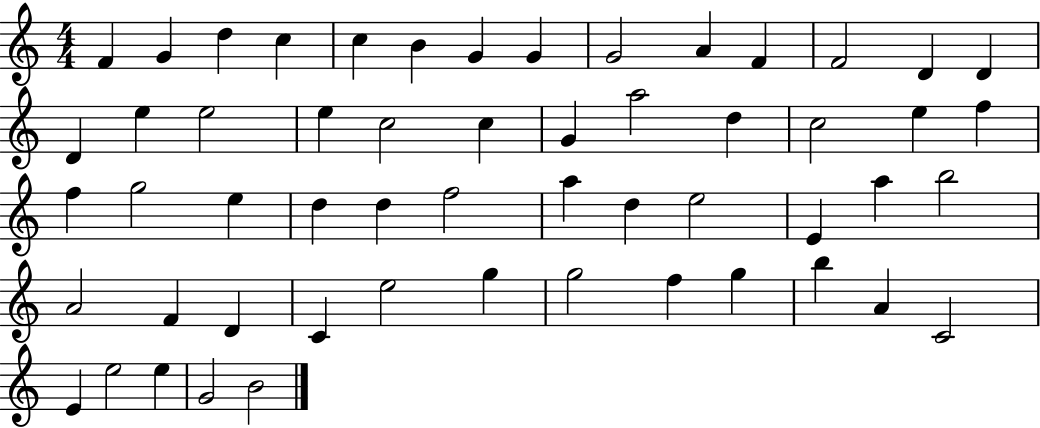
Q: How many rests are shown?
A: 0